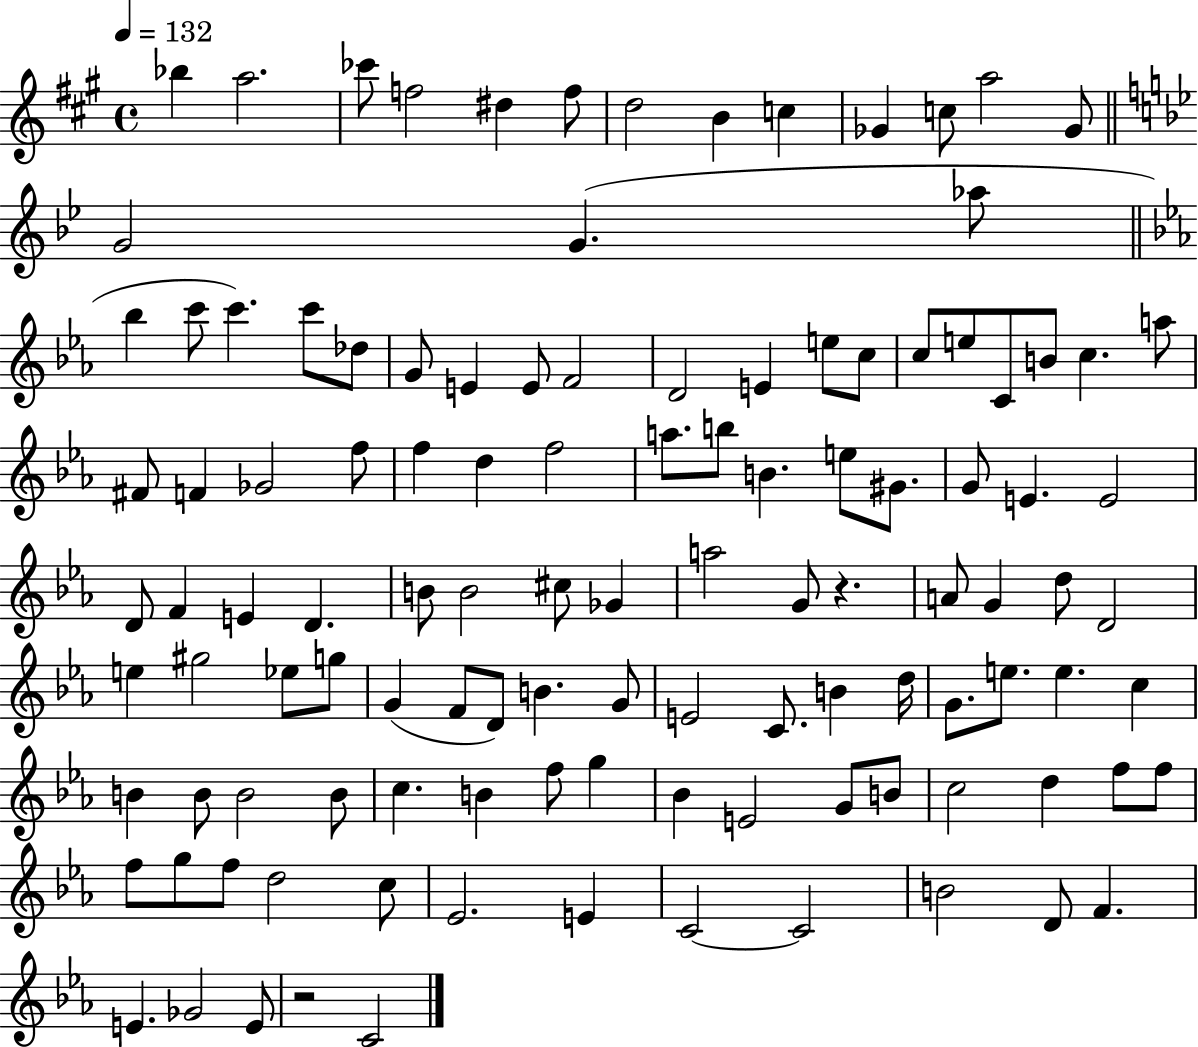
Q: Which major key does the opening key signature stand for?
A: A major